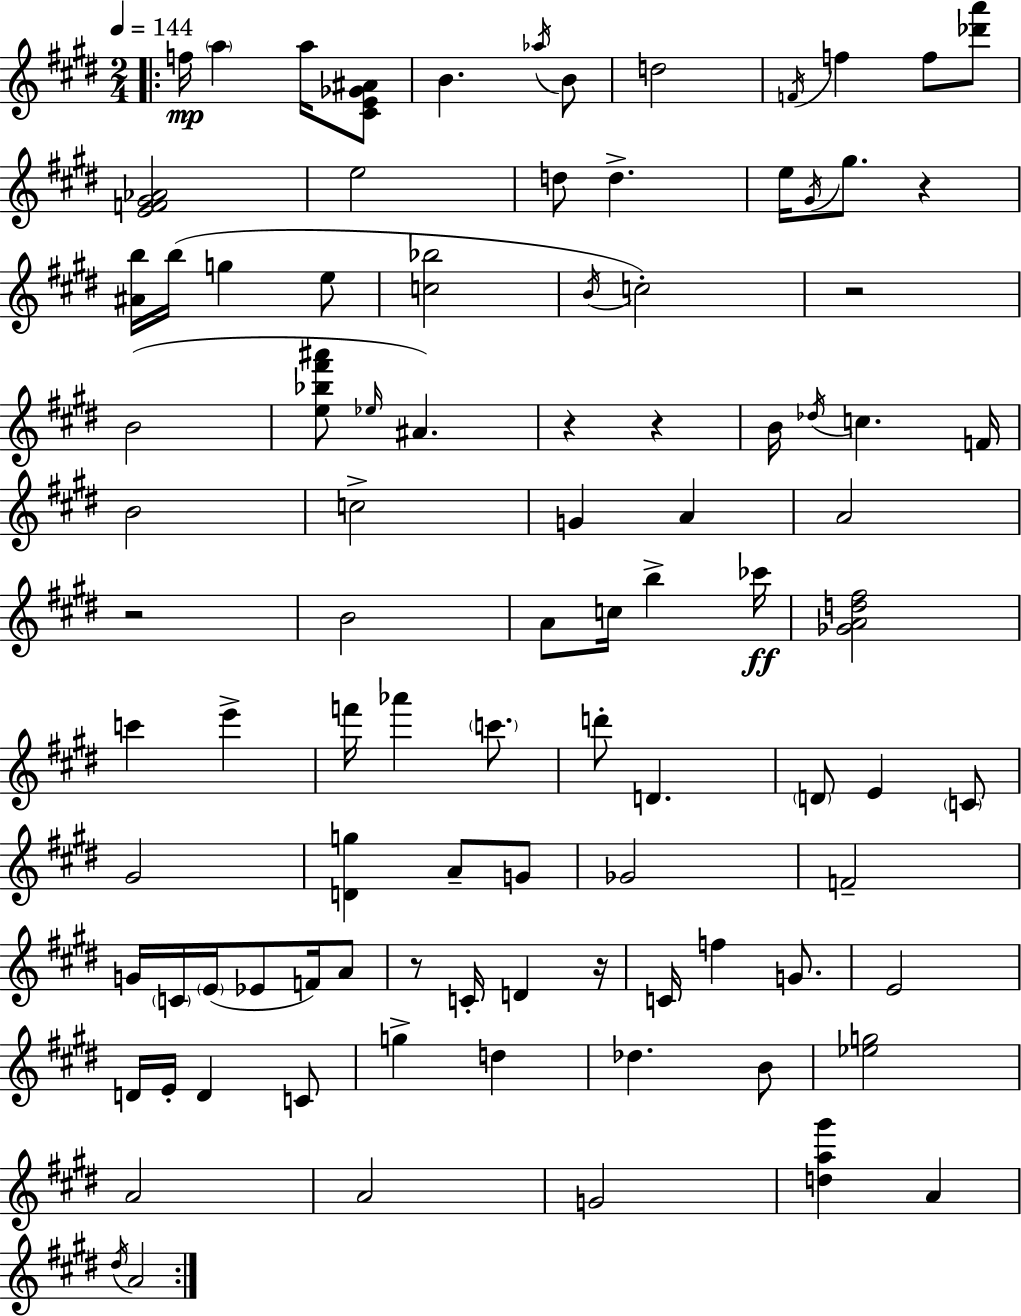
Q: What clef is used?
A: treble